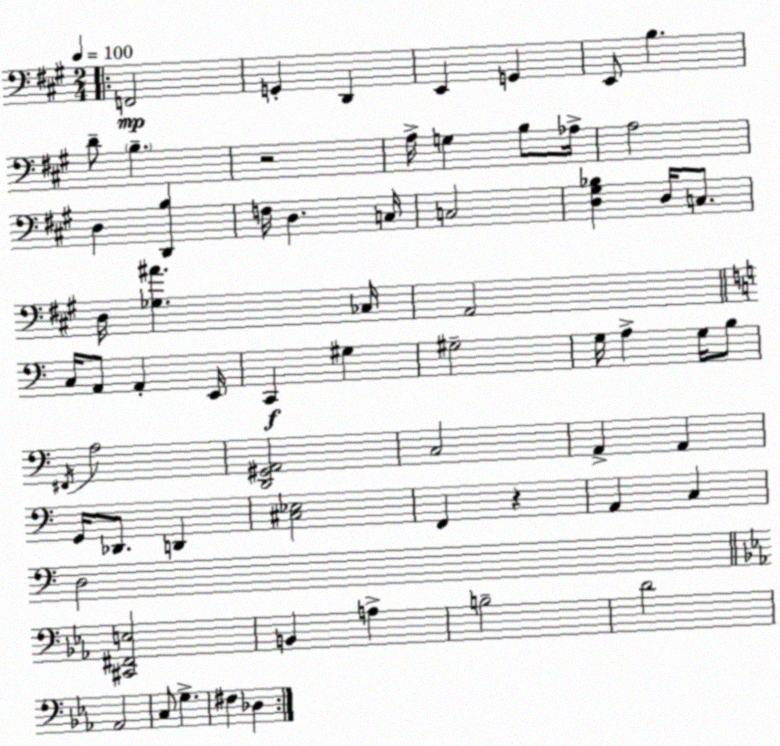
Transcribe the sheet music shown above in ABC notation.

X:1
T:
M:2/4
L:1/8
Q:1/4=100
K:A clef=bass
|: !mp!=F,,4 | .=G,,2 D,,2 | E,,2 =G,,2 | E,, B,3 |
!tenuto!D !tenuto!B,3 | z4 | !accent!A,/2 =G,2 B, !accent!_A,/2 | A,4 |
D,2 [D,,B,]2 | =F,/2 D,3 =C,/2 | =C,4 | [D,G,_B,]2 D,/2 =C,3/2 |
D,/2 [_G,^A]3 _C,/2 | A,,4 ||
K:C clef=bass
C,/2 A,, .A,,2 E,,/2 | !f!C,,2 ^G,2 | !tenuto!^G,4 | G,/2 !accent!A,2 G,/2 B, |
{/^F,,/2} A,4 | [D,,^G,,A,,]4 | C,4 | !accent!A,,2 A,,2 |
G,,/2 _D,,3/2 =D,,2 | [^C,_E,]4 | F,,2 z2 | A,,2 C,2 |
D,4 ||
K:Cm clef=bass
[^C,,^F,,=E,]4 | =B,,2 !accent!=A,2 | !tenuto!=B,4 | D4 |
A,,4 | C, !accent!G,3 | ^F,2 _D,2 :|